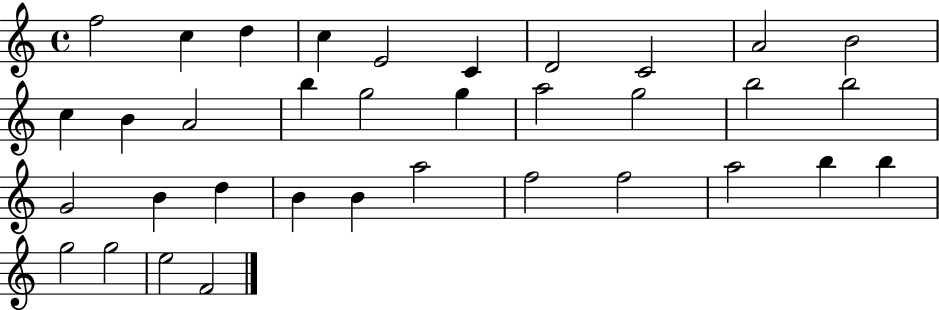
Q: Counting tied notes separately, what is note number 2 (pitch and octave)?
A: C5